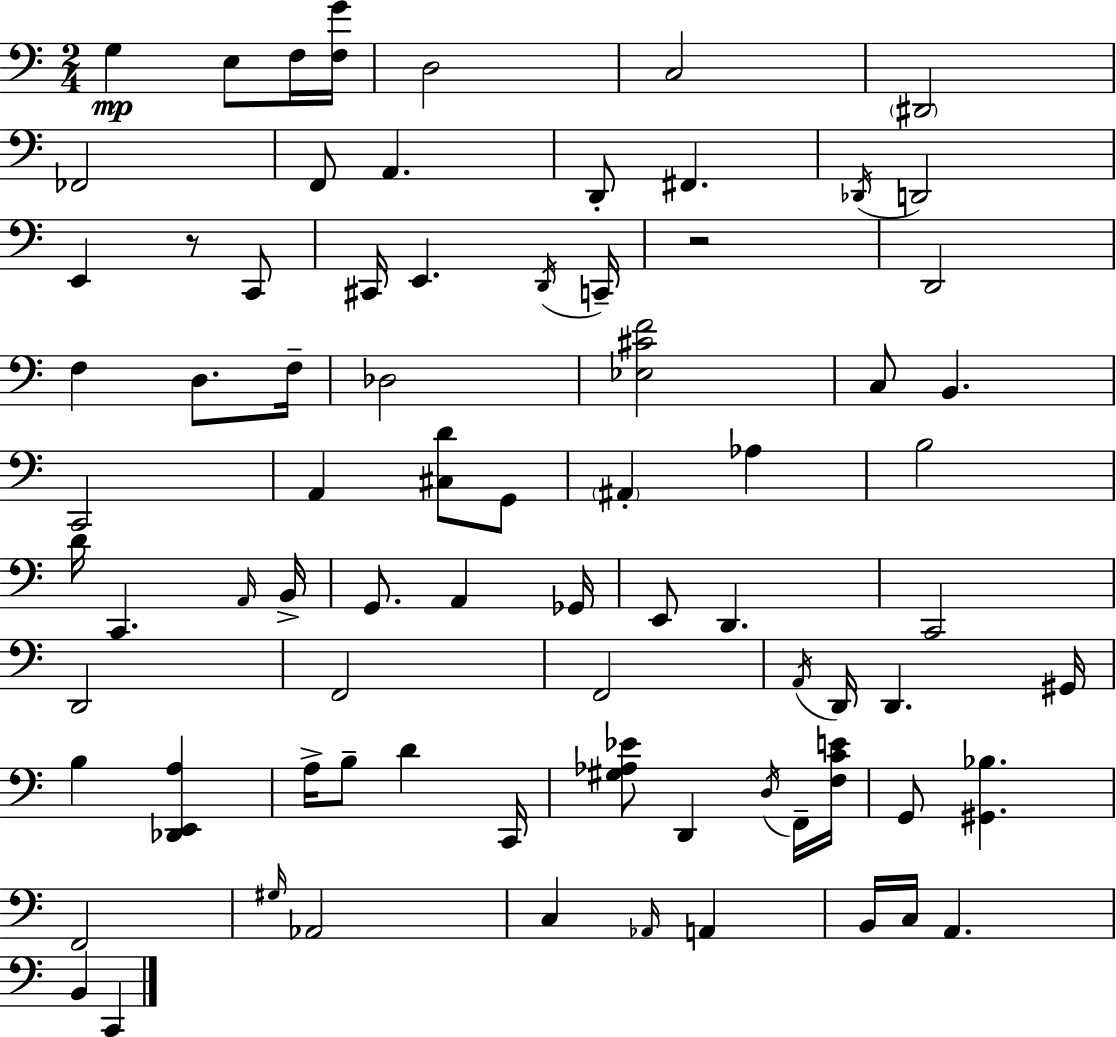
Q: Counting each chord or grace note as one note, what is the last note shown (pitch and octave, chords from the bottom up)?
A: C2